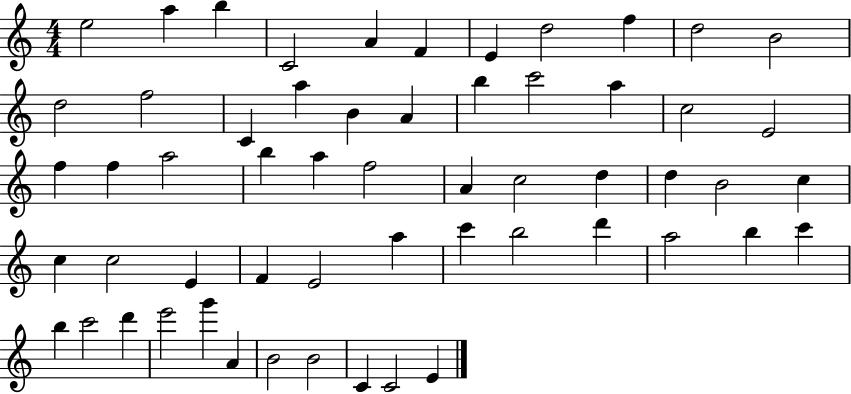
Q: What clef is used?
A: treble